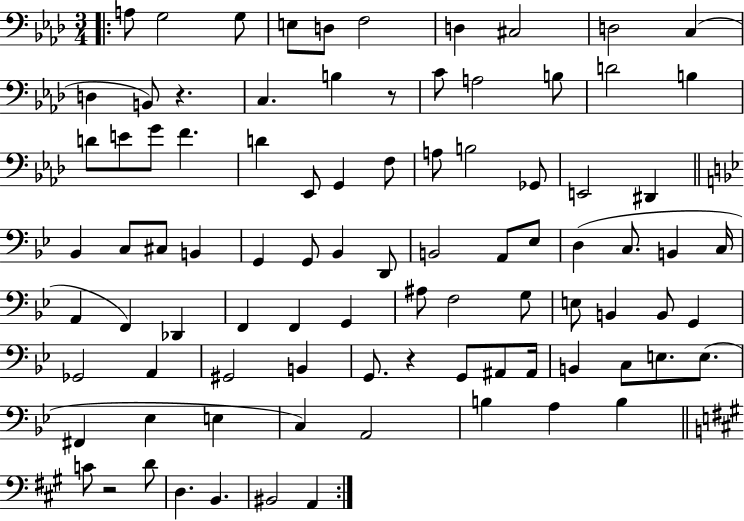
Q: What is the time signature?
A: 3/4